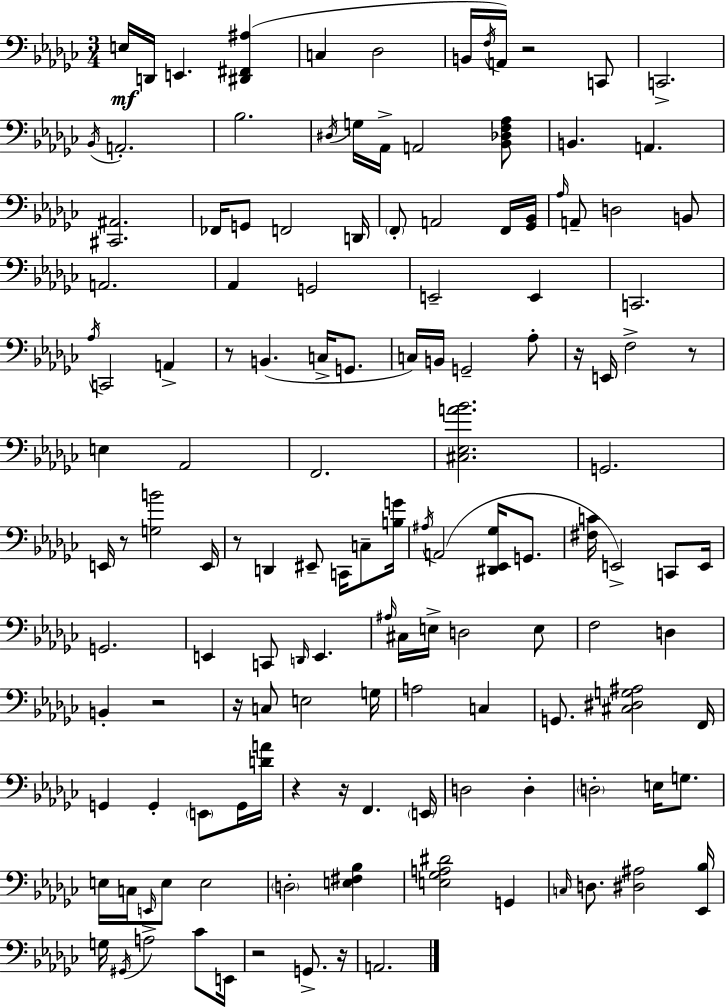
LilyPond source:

{
  \clef bass
  \numericTimeSignature
  \time 3/4
  \key ees \minor
  e16\mf d,16 e,4. <dis, fis, ais>4( | c4 des2 | b,16 \acciaccatura { f16 } a,16) r2 c,8 | c,2.-> | \break \acciaccatura { bes,16 } a,2.-. | bes2. | \acciaccatura { dis16 } g16 aes,16-> a,2 <bes, des f aes>8 | b,4. a,4. | \break <cis, ais,>2. | fes,16 g,8 f,2 d,16 | \parenthesize f,8-. a,2 f,16 <ges, bes,>16 | \grace { aes16 } a,8-- d2 b,8 | \break a,2. | aes,4 g,2 | e,2-- e,4 | c,2. | \break \acciaccatura { aes16 } c,2 a,4-> | r8 b,4.( c16-> g,8. | c16) b,16 g,2-- aes8-. | r16 e,16 f2-> r8 | \break e4 aes,2 | f,2. | <cis ees a' bes'>2. | g,2. | \break e,16 r8 <g b'>2 e,16 | r8 d,4 eis,8-- c,16 c8-- <b g'>16 | \acciaccatura { ais16 } a,2( <dis, ees, ges>16 g,8. | <fis c'>16 e,2->) c,8 e,16 | \break g,2. | e,4 c,8 \grace { d,16 } e,4. | \grace { ais16 } cis16 e16-> d2 e8 | f2 d4 | \break b,4-. r2 | r16 c8 e2 g16 | a2 c4 | g,8. <cis dis g ais>2 f,16 | \break g,4 g,4-. \parenthesize e,8 g,16 <d' a'>16 | r4 r16 f,4. \parenthesize e,16 | d2 d4-. | \parenthesize d2-. e16 g8. | \break e16 c16 \grace { e,16 } e8 e2 | \parenthesize d2-. <e fis bes>4 | <e ges a dis'>2 g,4 | \grace { c16 } d8. <dis ais>2 <ees, bes>16 | \break g16 \acciaccatura { gis,16 } a2-> ces'8 e,16 | r2 g,8.-> r16 | a,2. | \bar "|."
}